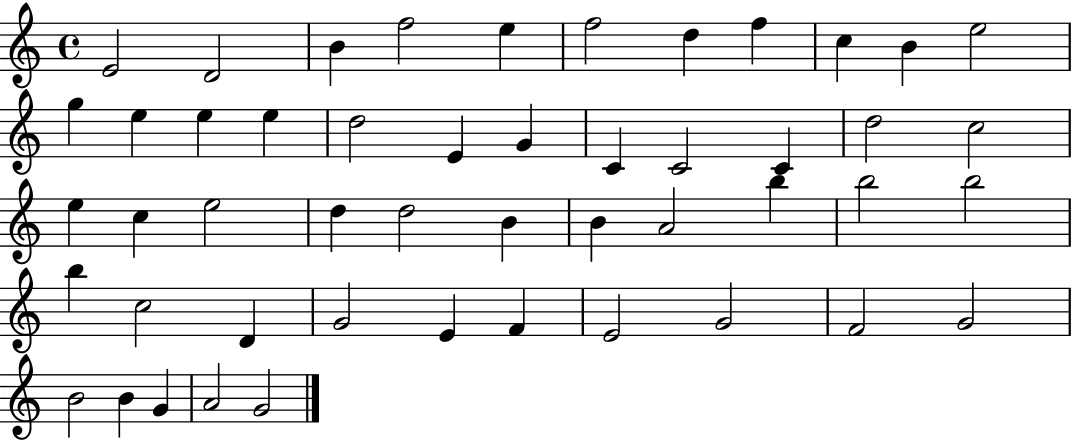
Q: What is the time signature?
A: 4/4